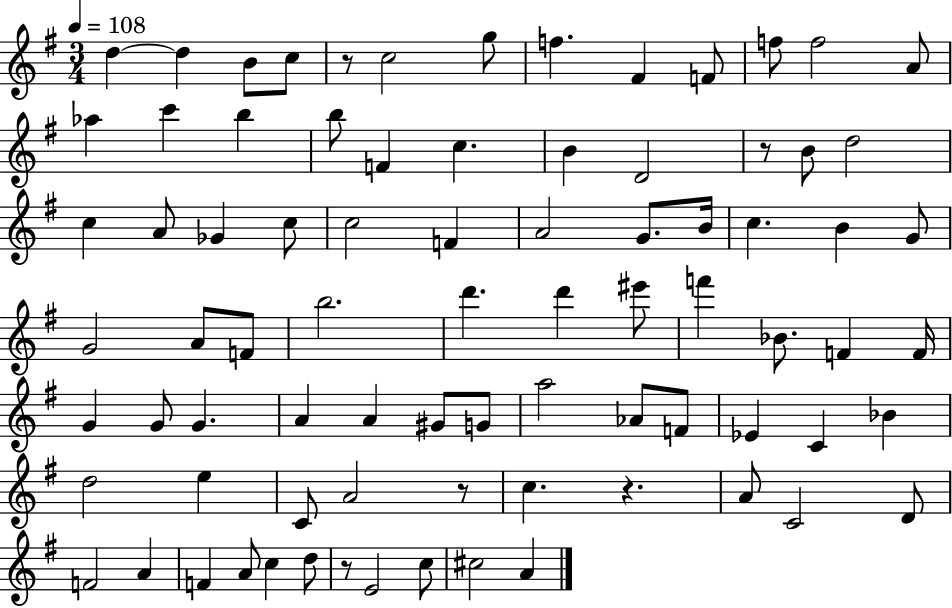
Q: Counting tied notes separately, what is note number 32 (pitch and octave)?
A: C5